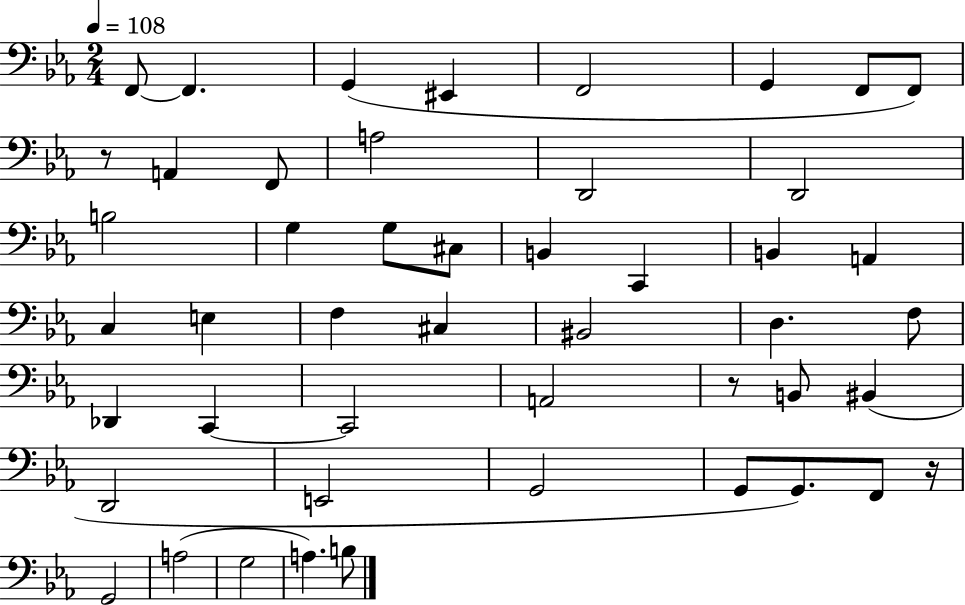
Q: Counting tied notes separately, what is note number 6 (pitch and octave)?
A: G2